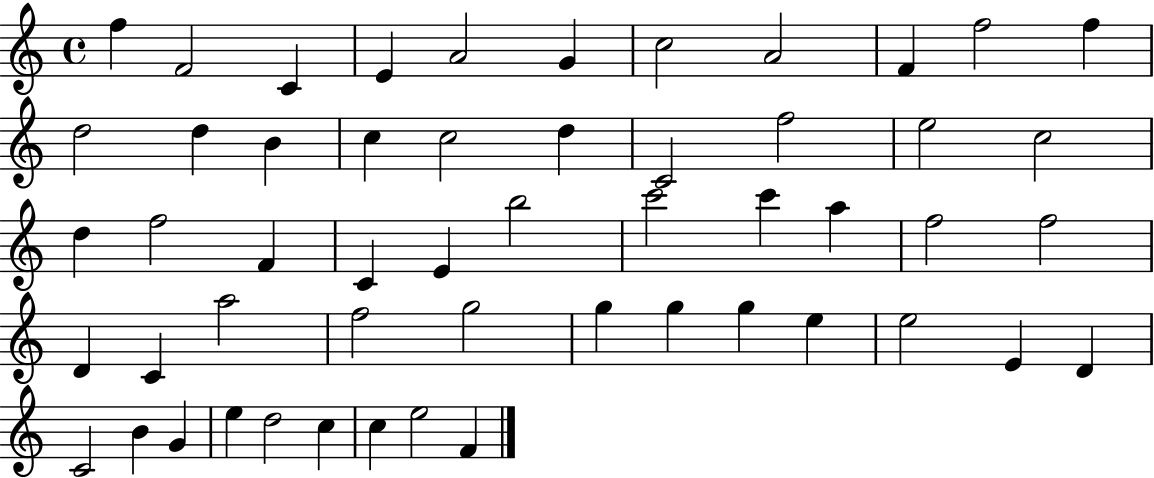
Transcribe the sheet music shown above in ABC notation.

X:1
T:
M:C
L:1/8
K:C
f2 F4 C2 | E2 A4 G2 | c4 A4 | F2 f4 f2 |
d4 d2 B2 | c2 c4 d2 | C4 f4 | e4 c4 |
d2 f4 F2 | C2 E2 b4 | c'4 c'2 a2 | f4 f4 |
D2 C2 a4 | f4 g4 | g2 g2 g2 e2 | e4 E2 D2 |
C4 B2 G2 | e2 d4 c2 | c2 e4 F2 |]